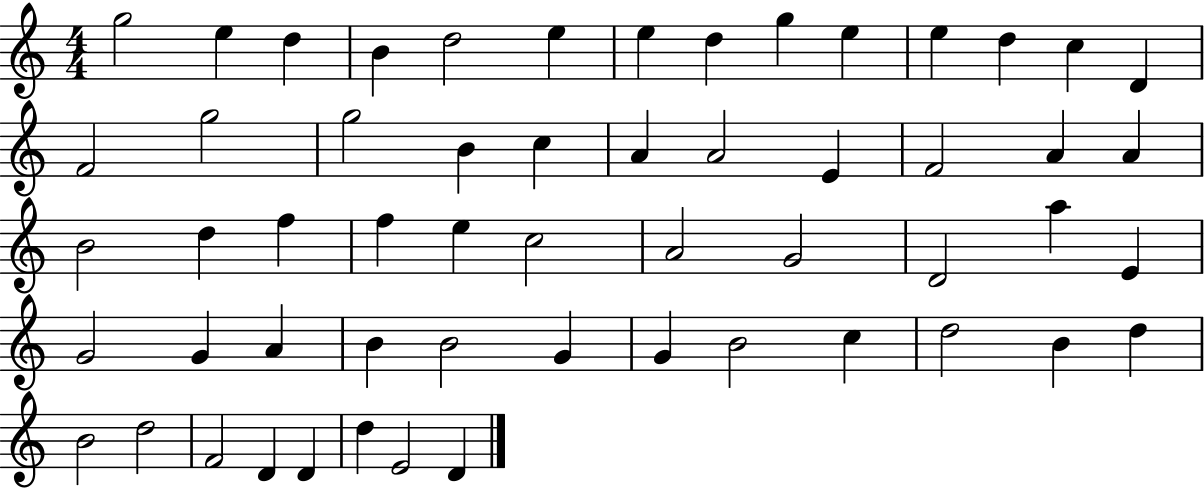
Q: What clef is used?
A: treble